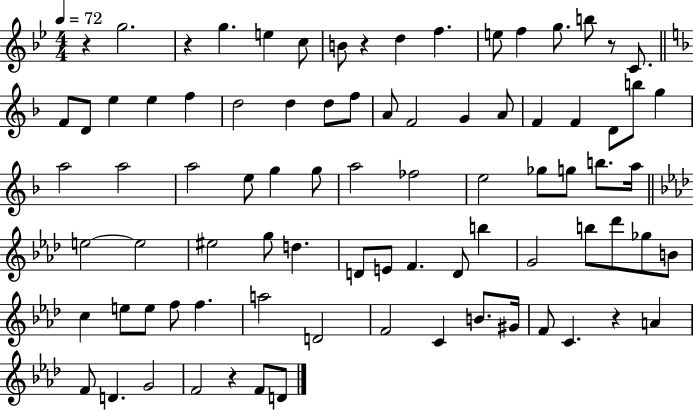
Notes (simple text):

R/q G5/h. R/q G5/q. E5/q C5/e B4/e R/q D5/q F5/q. E5/e F5/q G5/e. B5/e R/e C4/e. F4/e D4/e E5/q E5/q F5/q D5/h D5/q D5/e F5/e A4/e F4/h G4/q A4/e F4/q F4/q D4/e B5/e G5/q A5/h A5/h A5/h E5/e G5/q G5/e A5/h Fb5/h E5/h Gb5/e G5/e B5/e. A5/s E5/h E5/h E#5/h G5/e D5/q. D4/e E4/e F4/q. D4/e B5/q G4/h B5/e Db6/e Gb5/e B4/e C5/q E5/e E5/e F5/e F5/q. A5/h D4/h F4/h C4/q B4/e. G#4/s F4/e C4/q. R/q A4/q F4/e D4/q. G4/h F4/h R/q F4/e D4/e